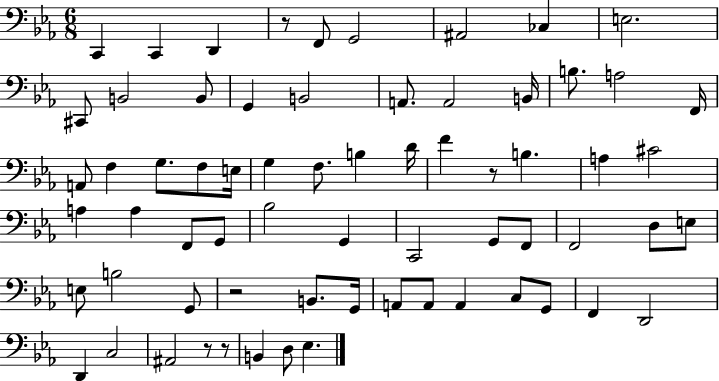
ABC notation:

X:1
T:
M:6/8
L:1/8
K:Eb clef=bass
C,,2 C,,2 D,,2 | z F,, G,,4 | ^A,,4 _C,2 | =E,6 |
^C,, =B,,4 =B,, | G,,2 =B,,4 | =A,,3/2 =A,,4 =B,,/2 | =B,3/2 =A,4 F,,/2 |
=A,, F,2 G,3/2 F, =E,/2 | G,2 F,3/2 =B,2 D/2 | F2 z =B,3 | =A,2 ^C4 |
=A,2 =A,2 F,, G,, | B,4 G,,2 | C,,4 G,, F,, | F,,4 D, =E, |
=E, =B,4 G,, | z4 =B,,3/2 G,,/2 | =A,, =A,, =A,,2 C, G,, | F,,2 D,,4 |
D,,2 C,4 | ^A,,4 z z | =B,,2 D, E,3 |]